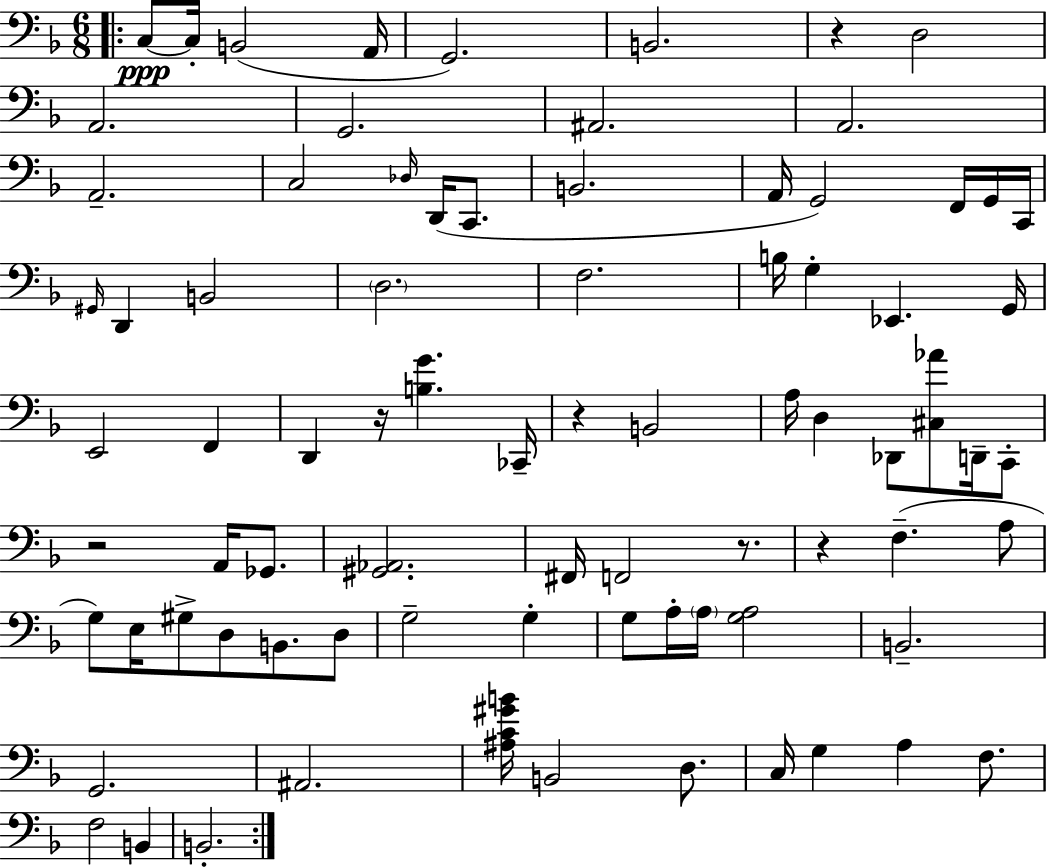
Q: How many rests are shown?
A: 6